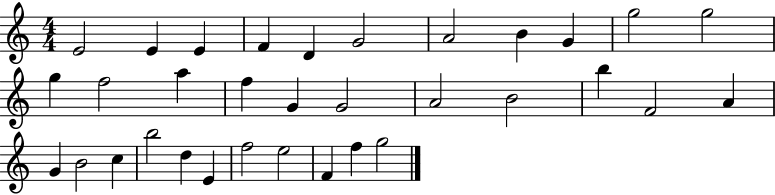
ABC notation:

X:1
T:
M:4/4
L:1/8
K:C
E4 E2 E2 | F2 D2 G4 | A4 B2 G2 | g4 g4 |
g2 f4 a2 | f2 G2 G4 | A4 B4 | b2 F4 A2 |
G2 B4 c2 | b4 d2 E2 | f4 e4 | F2 f2 g4 |]